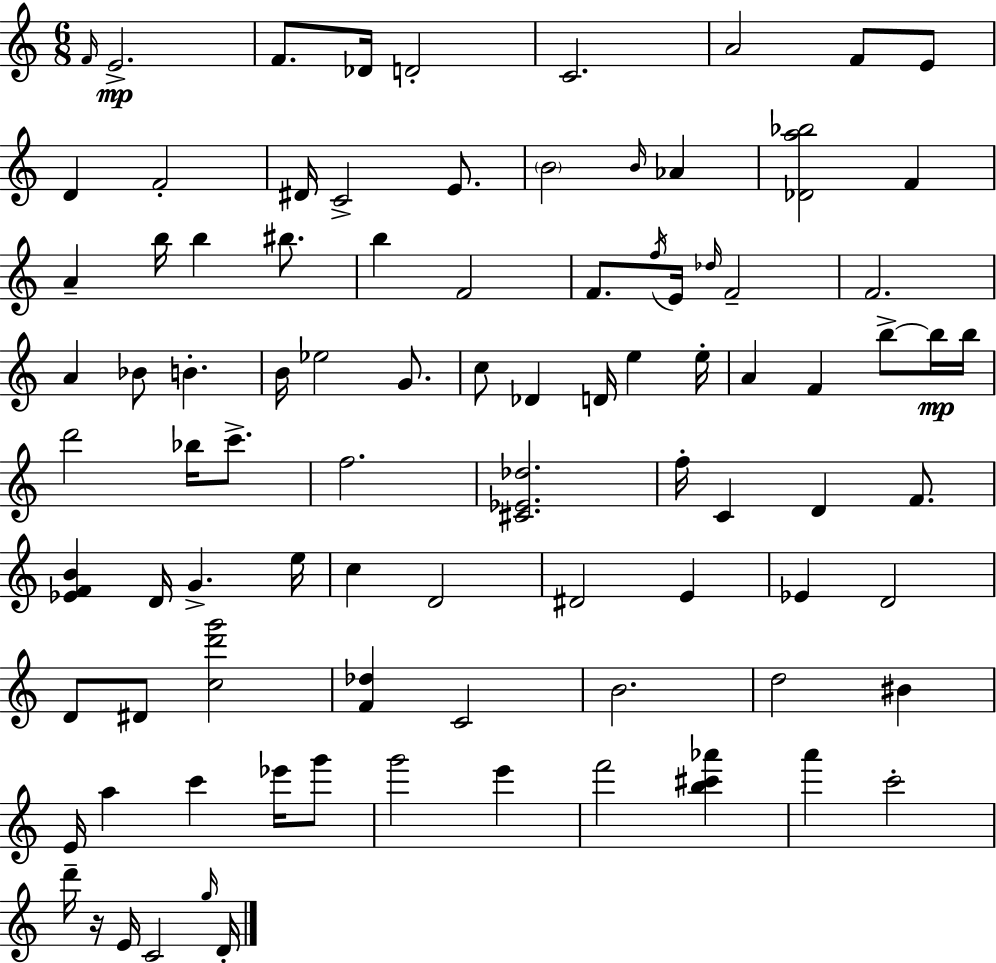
X:1
T:
M:6/8
L:1/8
K:Am
{F/2} !mp!!accent!E6 | F3/2 _D/2 .=D4 | C6 | A4 F E |
D2 .F4 | ^D/2 !accent!C4 E3/2 | B4 {B/2} _A2 | [_Da_b]4 F2 |
!tenuto!A2 b/2 b2 ^b3/2 | b2 F4 | F3/2 {/f/2} E/2 {_d/2} !tenuto!F4 | F6 |
A2 _B .=B3 | B/2 _e4 G3/2 | c _D2 =D/2 e2 .e/2 | A2 F2 !accent!b- !mp!b/2 b/2 |
d'4 _b/2 !accent!c'3/2 | f6 | [^C_E_d]6 | .f/2 C2 D2 F3/2 |
[_EFB]2 D/2 !accent!G3 =e/2 | c2 D4 | ^D4 E2 | _E2 D4 |
D ^D [c=d'g']4 | [F_d]2 C4 | B6 | d4 ^B2 |
E/2 a2 c'2 _e'/2 g' | g'4 e'2 | f'4 [b^c'_a']2 | a'2 .c'4 |
!tenuto!d'/2 z/2 E/2 C4 {g/2} .D/2 |]